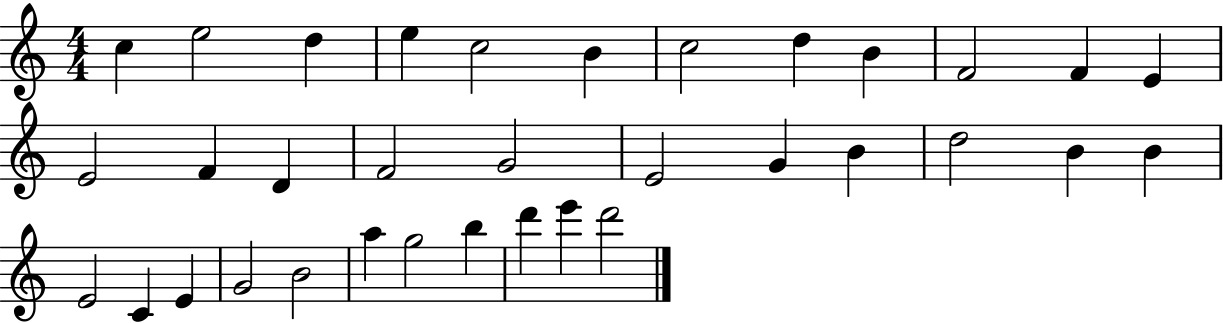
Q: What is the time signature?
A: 4/4